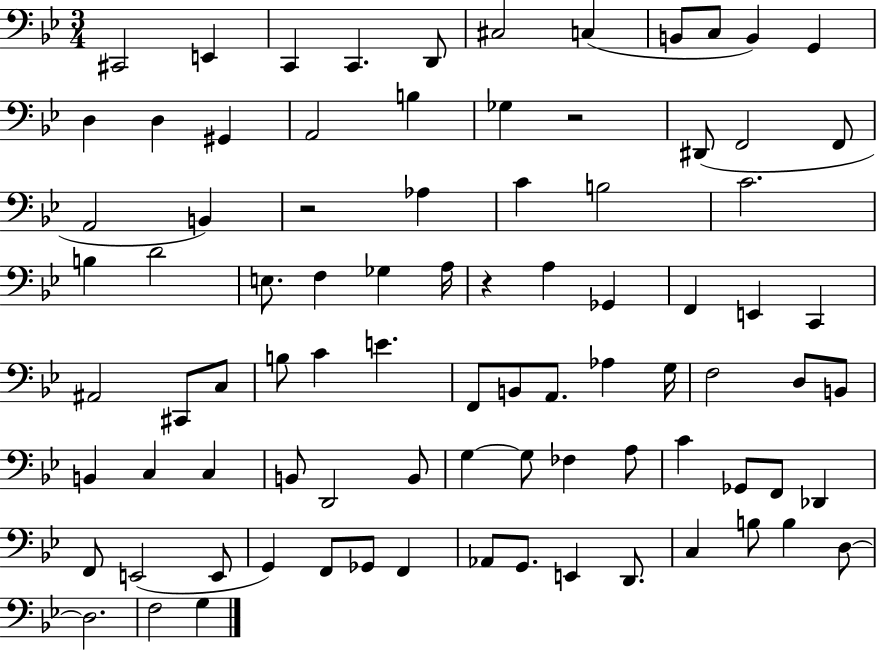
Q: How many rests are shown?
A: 3